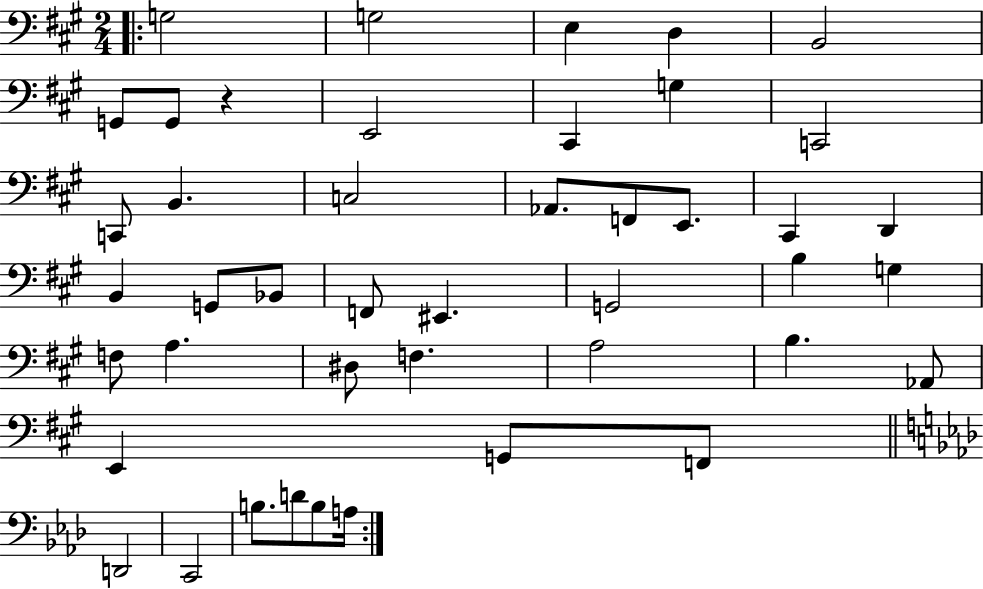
G3/h G3/h E3/q D3/q B2/h G2/e G2/e R/q E2/h C#2/q G3/q C2/h C2/e B2/q. C3/h Ab2/e. F2/e E2/e. C#2/q D2/q B2/q G2/e Bb2/e F2/e E#2/q. G2/h B3/q G3/q F3/e A3/q. D#3/e F3/q. A3/h B3/q. Ab2/e E2/q G2/e F2/e D2/h C2/h B3/e. D4/e B3/e A3/s